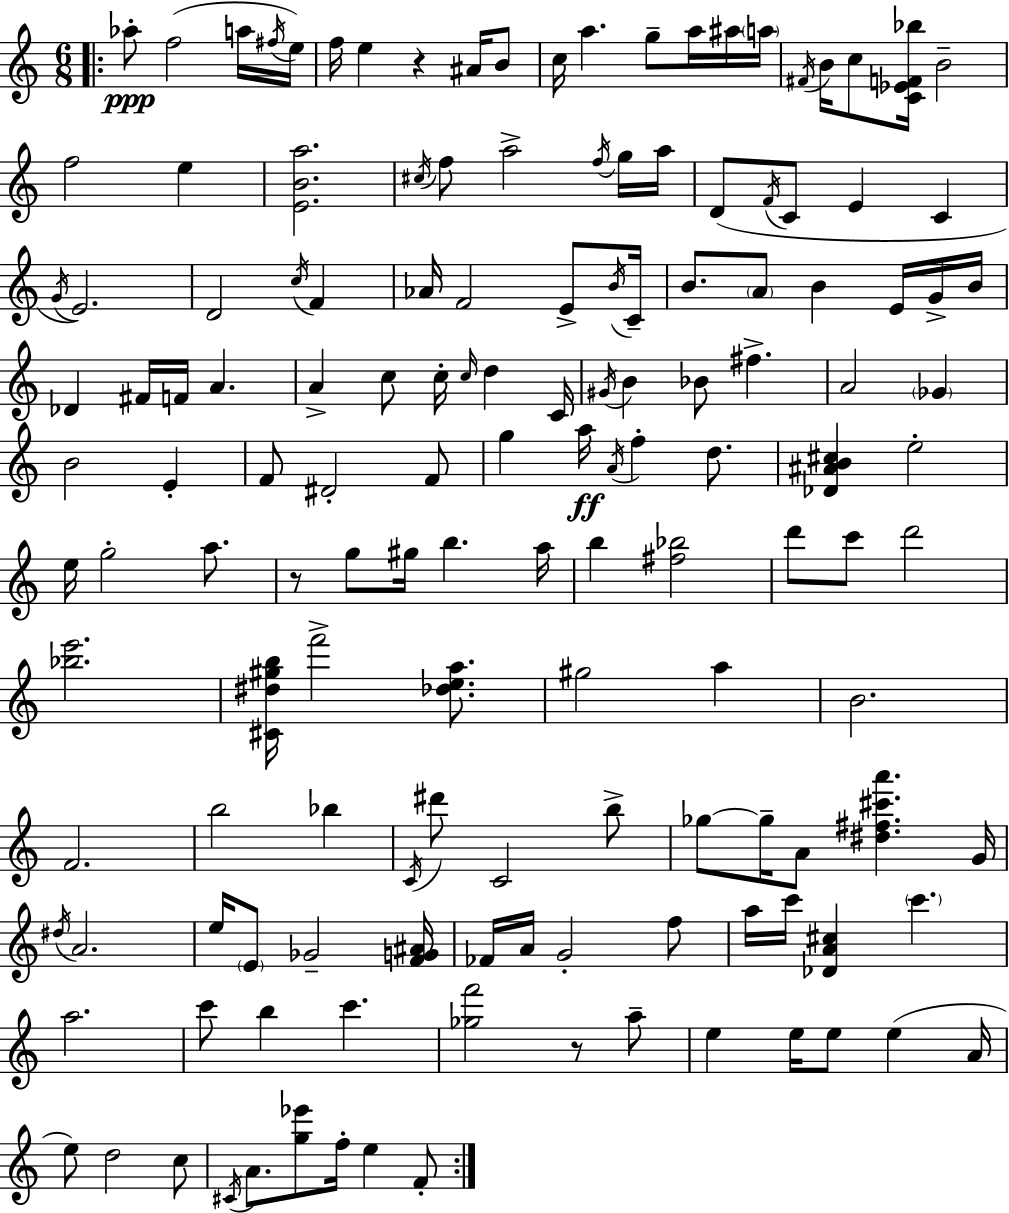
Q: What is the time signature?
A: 6/8